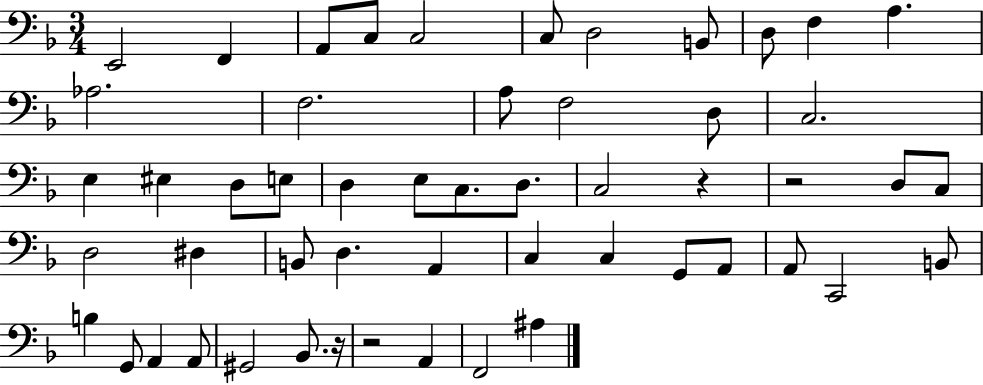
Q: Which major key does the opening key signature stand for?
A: F major